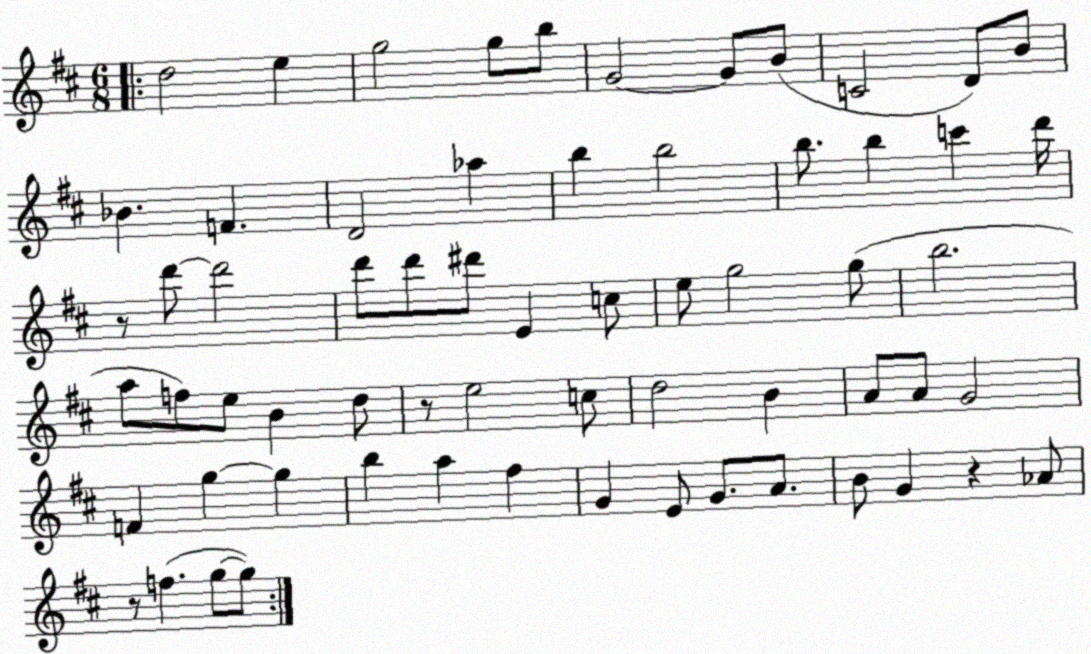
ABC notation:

X:1
T:
M:6/8
L:1/8
K:D
|: d4 e2 | g4 g b | G4- G (B | =C4 D) B |
_B3 =F3 | D4 _a2 | b2 b4 | b3/2 b2 =c'2 d'/2 |
z d'- d'4 | d' d' ^d' E2 =c | e g4 (g | b6 |
a =f) e B2 d | z e4 =c | d4 B2 | A A G4 |
=F2 g2- g2 | b2 a2 f2 | G2 E G3/2 A3/2 | B G2 z2 _A |
z (=f3 g- g) :|